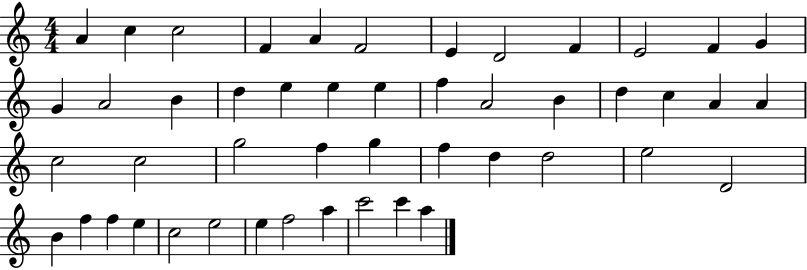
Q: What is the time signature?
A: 4/4